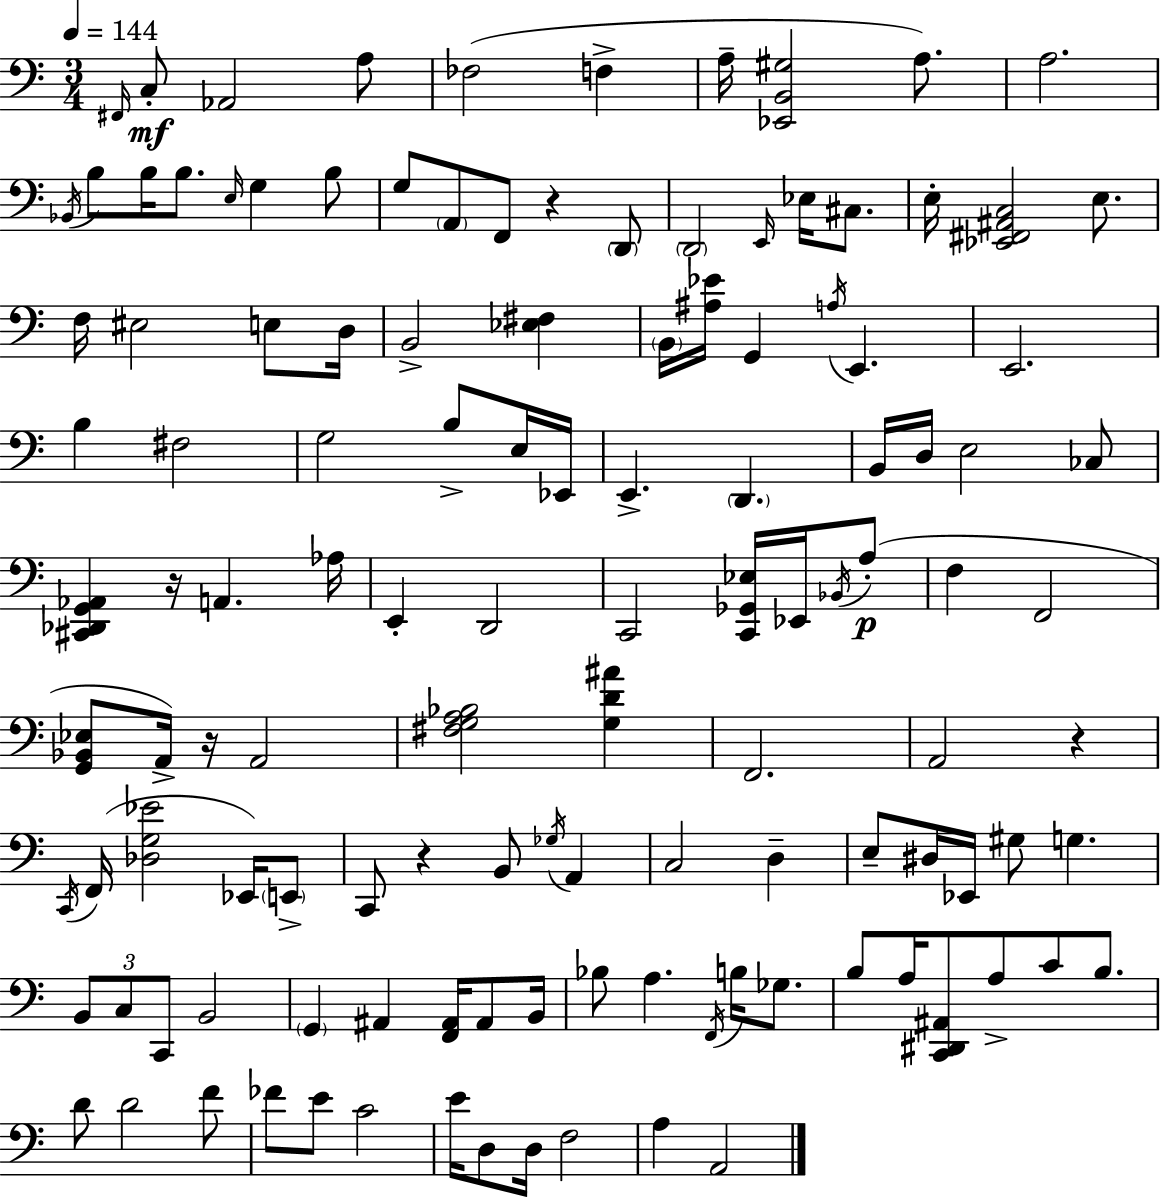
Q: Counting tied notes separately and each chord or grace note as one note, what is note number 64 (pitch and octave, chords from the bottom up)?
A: F2